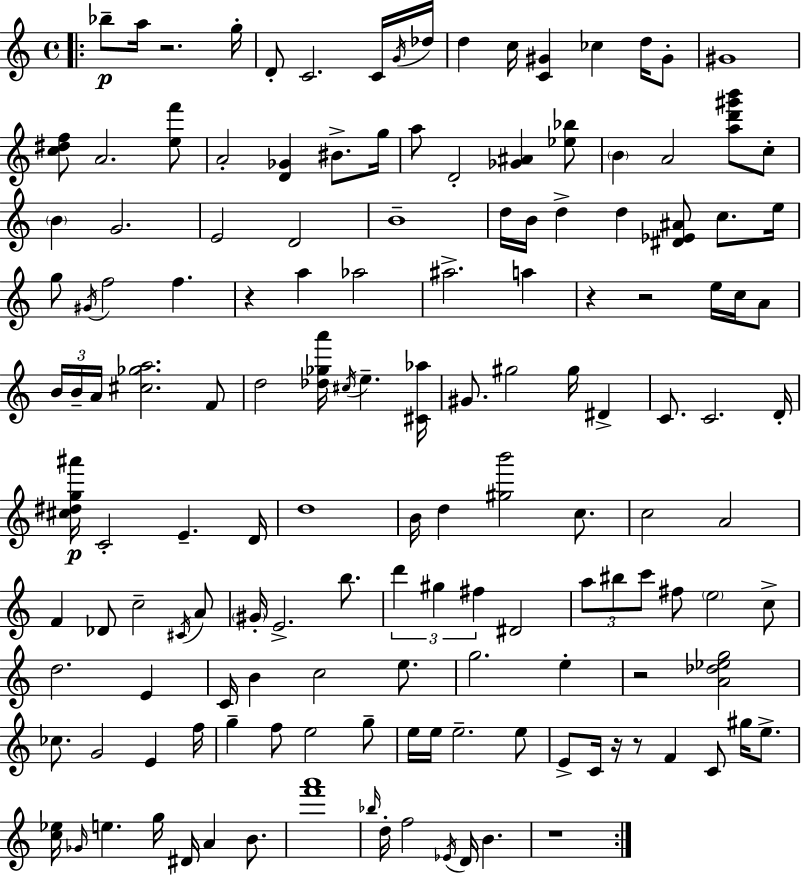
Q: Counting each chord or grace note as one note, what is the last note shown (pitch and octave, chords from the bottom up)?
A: B4